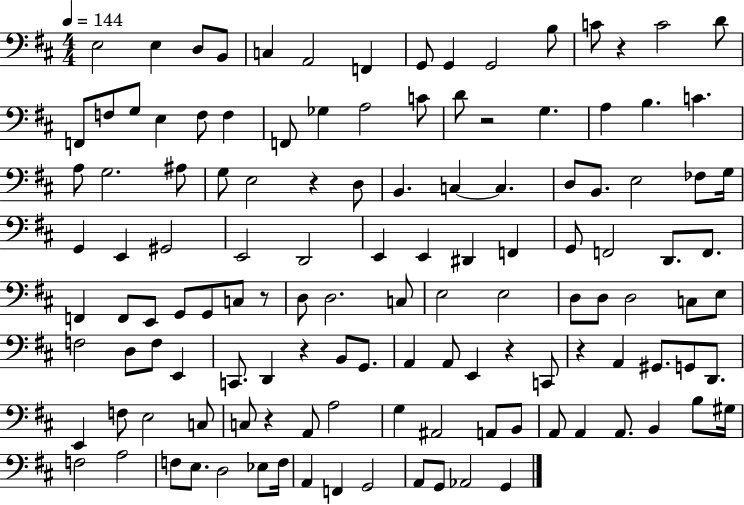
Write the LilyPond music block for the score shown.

{
  \clef bass
  \numericTimeSignature
  \time 4/4
  \key d \major
  \tempo 4 = 144
  e2 e4 d8 b,8 | c4 a,2 f,4 | g,8 g,4 g,2 b8 | c'8 r4 c'2 d'8 | \break f,8 f8 g8 e4 f8 f4 | f,8 ges4 a2 c'8 | d'8 r2 g4. | a4 b4. c'4. | \break a8 g2. ais8 | g8 e2 r4 d8 | b,4. c4~ c4. | d8 b,8. e2 fes8 g16 | \break g,4 e,4 gis,2 | e,2 d,2 | e,4 e,4 dis,4 f,4 | g,8 f,2 d,8. f,8. | \break f,4 f,8 e,8 g,8 g,8 c8 r8 | d8 d2. c8 | e2 e2 | d8 d8 d2 c8 e8 | \break f2 d8 f8 e,4 | c,8. d,4 r4 b,8 g,8. | a,4 a,8 e,4 r4 c,8 | r4 a,4 gis,8. g,8 d,8. | \break e,4 f8 e2 c8 | c8 r4 a,8 a2 | g4 ais,2 a,8 b,8 | a,8 a,4 a,8. b,4 b8 gis16 | \break f2 a2 | f8 e8. d2 ees8 f16 | a,4 f,4 g,2 | a,8 g,8 aes,2 g,4 | \break \bar "|."
}